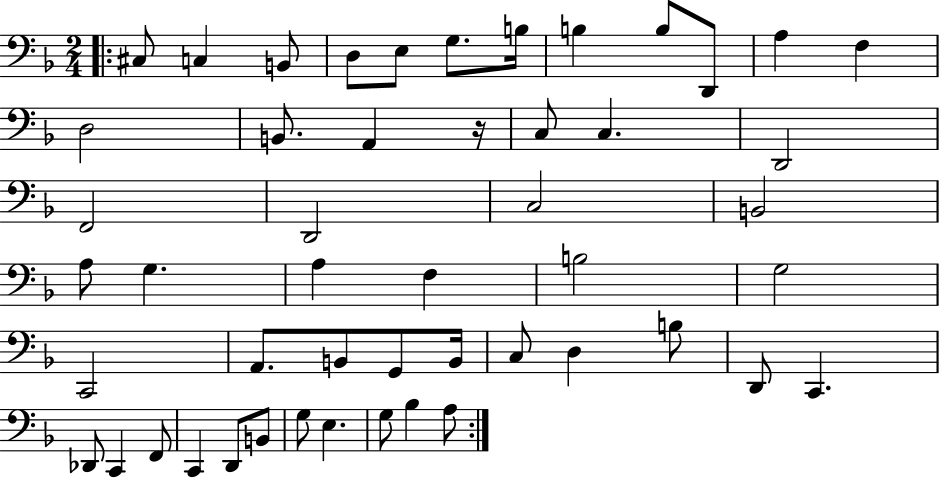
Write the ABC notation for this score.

X:1
T:
M:2/4
L:1/8
K:F clef=bass
|: ^C, =C,2 =B,, | D, E, G,3/2 =B,/2 | =B,2 =B, D,, | A,2 F,2 |
D,4 | =B,,3/2 A,,2 z/2 | C, C,3 | D,,4 |
F,,4 | D,,4 | C,4 | =B,,4 |
A, G,3 | A,2 F,2 | =B,4 | G,4 |
C,,4 | A,,3/2 =B,, G,, =B,,/2 | C, D,2 =B, | D,, C,,3 |
_D,, C,,2 F,, | C,,2 D,, =B,, | G, E,3 | G, B,2 A, :|